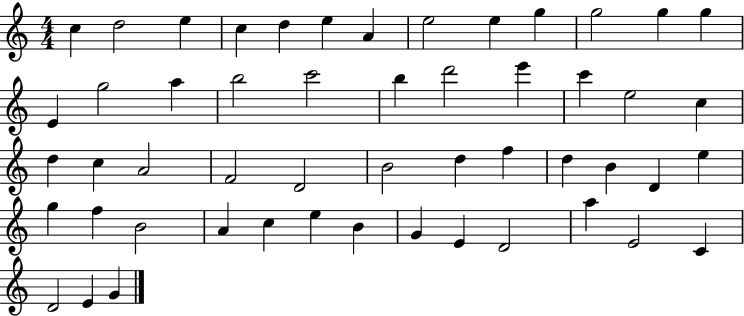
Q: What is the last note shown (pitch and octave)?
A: G4